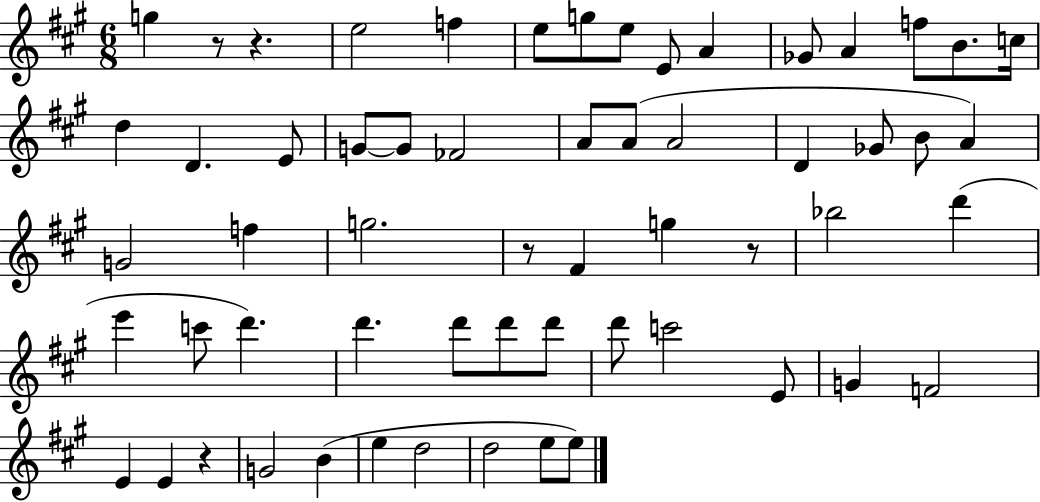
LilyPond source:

{
  \clef treble
  \numericTimeSignature
  \time 6/8
  \key a \major
  g''4 r8 r4. | e''2 f''4 | e''8 g''8 e''8 e'8 a'4 | ges'8 a'4 f''8 b'8. c''16 | \break d''4 d'4. e'8 | g'8~ g'8 fes'2 | a'8 a'8( a'2 | d'4 ges'8 b'8 a'4) | \break g'2 f''4 | g''2. | r8 fis'4 g''4 r8 | bes''2 d'''4( | \break e'''4 c'''8 d'''4.) | d'''4. d'''8 d'''8 d'''8 | d'''8 c'''2 e'8 | g'4 f'2 | \break e'4 e'4 r4 | g'2 b'4( | e''4 d''2 | d''2 e''8 e''8) | \break \bar "|."
}